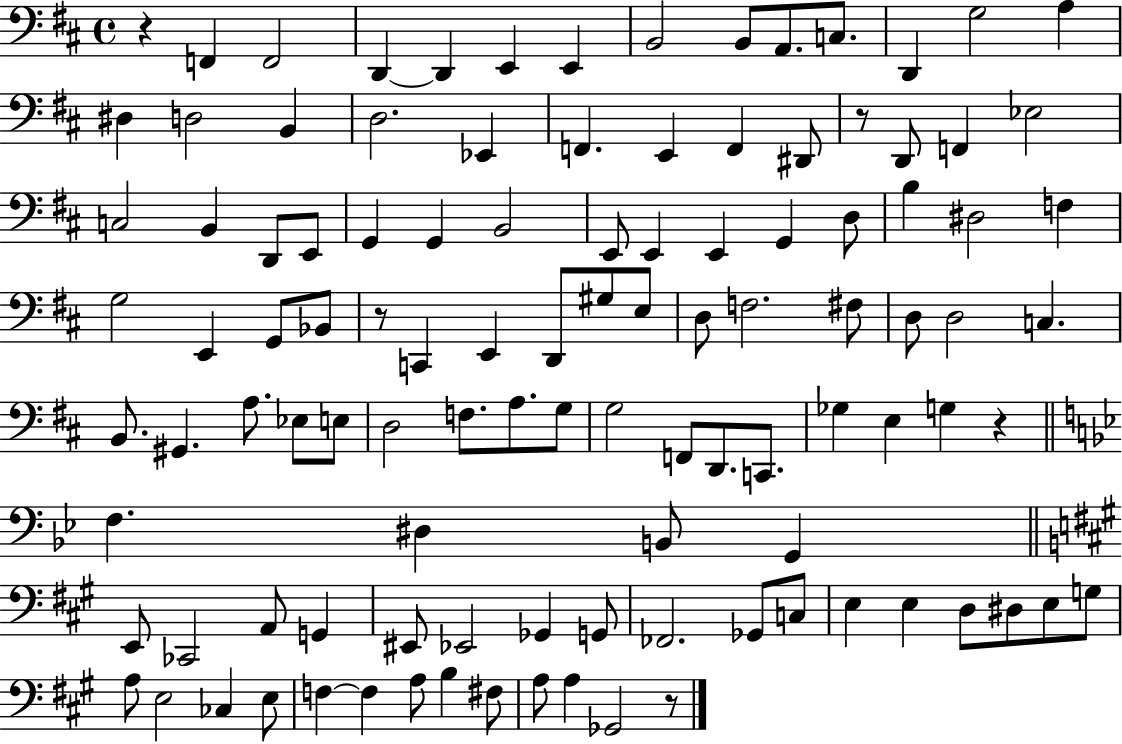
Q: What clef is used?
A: bass